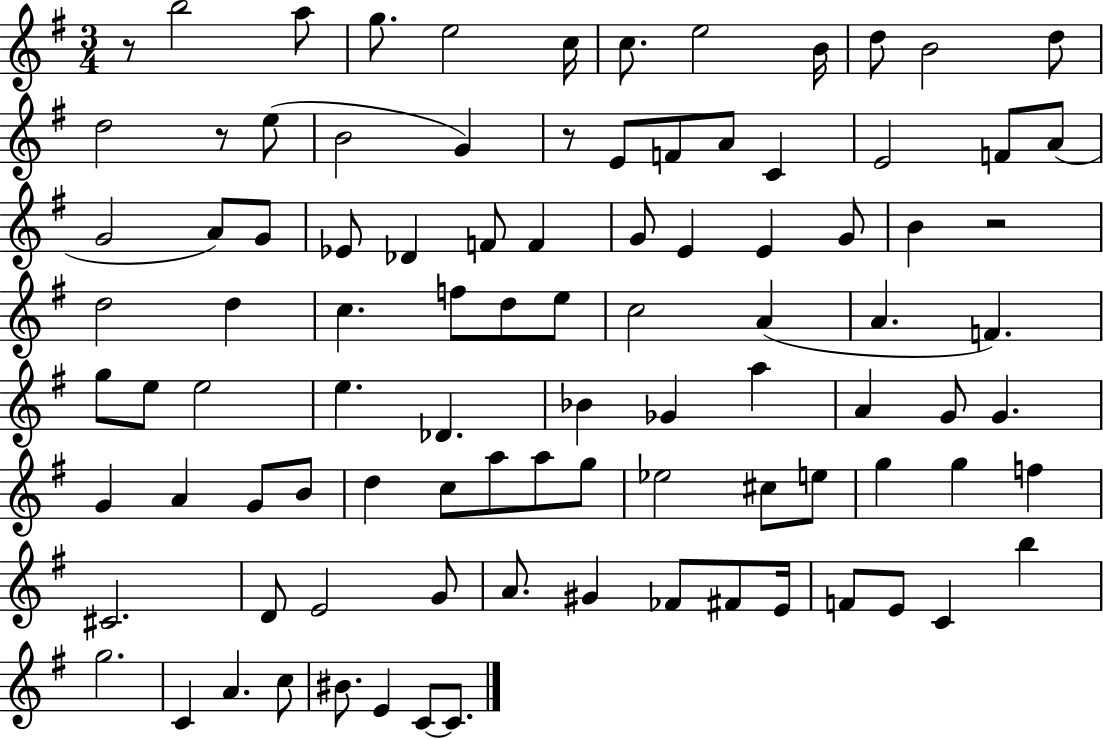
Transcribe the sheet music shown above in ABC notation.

X:1
T:
M:3/4
L:1/8
K:G
z b4 a | g3/2 e4 c/2 | c3/2 e4 B/2 | d B4 d |
d4 z (e | B4 G2) | z E =F A C2 | E4 =F (A |
G4 A) G | _E _D2 =F =F2 | G E2 E2 G | B2 z4 |
d4 d2 | c3 =f d e | c4 (A2 | A3 =F3) |
g e e4 | e3 _D3 | _B2 _G2 a2 | A2 G G3 |
G2 A2 G B | d2 c a a g | _e4 ^c =e | g2 g2 =f2 |
^C6 | D E4 G | A3/2 ^G2 _F ^F E/2 | =F E C2 b2 |
g6 | C2 A3 c | ^B3/2 E2 C- C3/2 |]